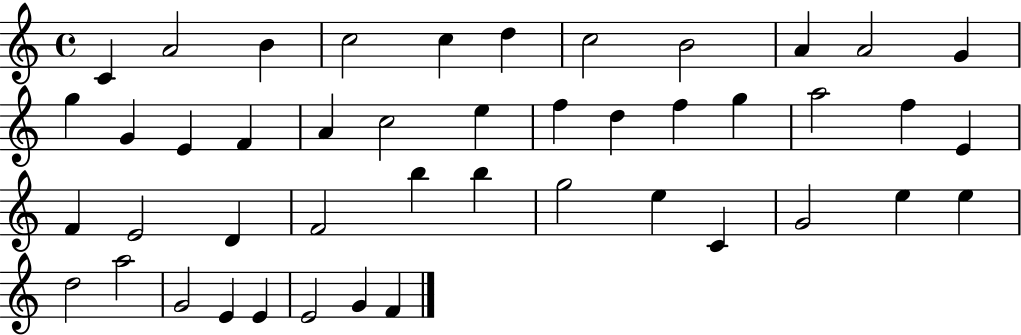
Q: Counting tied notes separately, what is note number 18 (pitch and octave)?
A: E5